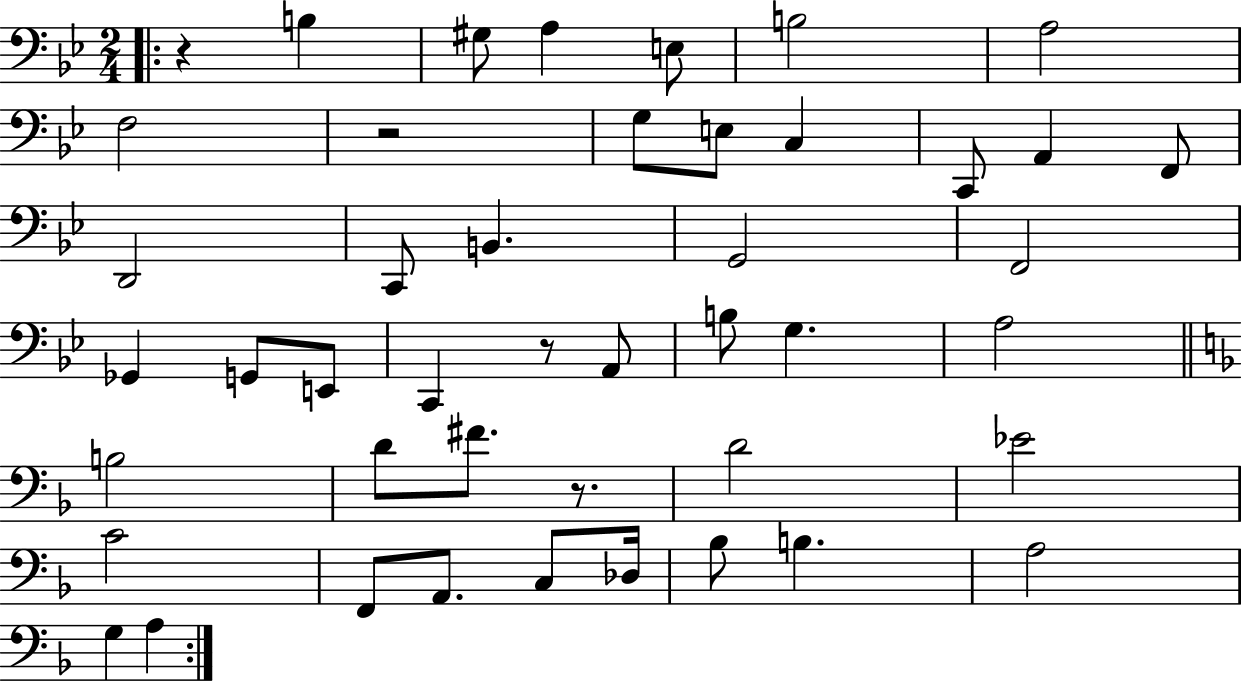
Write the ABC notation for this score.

X:1
T:
M:2/4
L:1/8
K:Bb clef=bass
|: z2 =B,2 | ^G, A,2 =E, | =B,4 | A,4 |
F,4 | z4 | G, =E, C,2 | C,, A,,2 F,, |
D,,4 | C,, =B,,3 | G,,4 | F,,4 |
_G,,2 =G,, =E,, | C,,2 z A,, | =B, G,3 | A,4 ||
K:Dm clef=bass
=B,4 | D ^F3/2 z3/2 | D4 | _E4 |
C4 | F,, A,,3/2 C, _D,/2 | B, =B,3 | A,4 |
G,2 A,2 :|